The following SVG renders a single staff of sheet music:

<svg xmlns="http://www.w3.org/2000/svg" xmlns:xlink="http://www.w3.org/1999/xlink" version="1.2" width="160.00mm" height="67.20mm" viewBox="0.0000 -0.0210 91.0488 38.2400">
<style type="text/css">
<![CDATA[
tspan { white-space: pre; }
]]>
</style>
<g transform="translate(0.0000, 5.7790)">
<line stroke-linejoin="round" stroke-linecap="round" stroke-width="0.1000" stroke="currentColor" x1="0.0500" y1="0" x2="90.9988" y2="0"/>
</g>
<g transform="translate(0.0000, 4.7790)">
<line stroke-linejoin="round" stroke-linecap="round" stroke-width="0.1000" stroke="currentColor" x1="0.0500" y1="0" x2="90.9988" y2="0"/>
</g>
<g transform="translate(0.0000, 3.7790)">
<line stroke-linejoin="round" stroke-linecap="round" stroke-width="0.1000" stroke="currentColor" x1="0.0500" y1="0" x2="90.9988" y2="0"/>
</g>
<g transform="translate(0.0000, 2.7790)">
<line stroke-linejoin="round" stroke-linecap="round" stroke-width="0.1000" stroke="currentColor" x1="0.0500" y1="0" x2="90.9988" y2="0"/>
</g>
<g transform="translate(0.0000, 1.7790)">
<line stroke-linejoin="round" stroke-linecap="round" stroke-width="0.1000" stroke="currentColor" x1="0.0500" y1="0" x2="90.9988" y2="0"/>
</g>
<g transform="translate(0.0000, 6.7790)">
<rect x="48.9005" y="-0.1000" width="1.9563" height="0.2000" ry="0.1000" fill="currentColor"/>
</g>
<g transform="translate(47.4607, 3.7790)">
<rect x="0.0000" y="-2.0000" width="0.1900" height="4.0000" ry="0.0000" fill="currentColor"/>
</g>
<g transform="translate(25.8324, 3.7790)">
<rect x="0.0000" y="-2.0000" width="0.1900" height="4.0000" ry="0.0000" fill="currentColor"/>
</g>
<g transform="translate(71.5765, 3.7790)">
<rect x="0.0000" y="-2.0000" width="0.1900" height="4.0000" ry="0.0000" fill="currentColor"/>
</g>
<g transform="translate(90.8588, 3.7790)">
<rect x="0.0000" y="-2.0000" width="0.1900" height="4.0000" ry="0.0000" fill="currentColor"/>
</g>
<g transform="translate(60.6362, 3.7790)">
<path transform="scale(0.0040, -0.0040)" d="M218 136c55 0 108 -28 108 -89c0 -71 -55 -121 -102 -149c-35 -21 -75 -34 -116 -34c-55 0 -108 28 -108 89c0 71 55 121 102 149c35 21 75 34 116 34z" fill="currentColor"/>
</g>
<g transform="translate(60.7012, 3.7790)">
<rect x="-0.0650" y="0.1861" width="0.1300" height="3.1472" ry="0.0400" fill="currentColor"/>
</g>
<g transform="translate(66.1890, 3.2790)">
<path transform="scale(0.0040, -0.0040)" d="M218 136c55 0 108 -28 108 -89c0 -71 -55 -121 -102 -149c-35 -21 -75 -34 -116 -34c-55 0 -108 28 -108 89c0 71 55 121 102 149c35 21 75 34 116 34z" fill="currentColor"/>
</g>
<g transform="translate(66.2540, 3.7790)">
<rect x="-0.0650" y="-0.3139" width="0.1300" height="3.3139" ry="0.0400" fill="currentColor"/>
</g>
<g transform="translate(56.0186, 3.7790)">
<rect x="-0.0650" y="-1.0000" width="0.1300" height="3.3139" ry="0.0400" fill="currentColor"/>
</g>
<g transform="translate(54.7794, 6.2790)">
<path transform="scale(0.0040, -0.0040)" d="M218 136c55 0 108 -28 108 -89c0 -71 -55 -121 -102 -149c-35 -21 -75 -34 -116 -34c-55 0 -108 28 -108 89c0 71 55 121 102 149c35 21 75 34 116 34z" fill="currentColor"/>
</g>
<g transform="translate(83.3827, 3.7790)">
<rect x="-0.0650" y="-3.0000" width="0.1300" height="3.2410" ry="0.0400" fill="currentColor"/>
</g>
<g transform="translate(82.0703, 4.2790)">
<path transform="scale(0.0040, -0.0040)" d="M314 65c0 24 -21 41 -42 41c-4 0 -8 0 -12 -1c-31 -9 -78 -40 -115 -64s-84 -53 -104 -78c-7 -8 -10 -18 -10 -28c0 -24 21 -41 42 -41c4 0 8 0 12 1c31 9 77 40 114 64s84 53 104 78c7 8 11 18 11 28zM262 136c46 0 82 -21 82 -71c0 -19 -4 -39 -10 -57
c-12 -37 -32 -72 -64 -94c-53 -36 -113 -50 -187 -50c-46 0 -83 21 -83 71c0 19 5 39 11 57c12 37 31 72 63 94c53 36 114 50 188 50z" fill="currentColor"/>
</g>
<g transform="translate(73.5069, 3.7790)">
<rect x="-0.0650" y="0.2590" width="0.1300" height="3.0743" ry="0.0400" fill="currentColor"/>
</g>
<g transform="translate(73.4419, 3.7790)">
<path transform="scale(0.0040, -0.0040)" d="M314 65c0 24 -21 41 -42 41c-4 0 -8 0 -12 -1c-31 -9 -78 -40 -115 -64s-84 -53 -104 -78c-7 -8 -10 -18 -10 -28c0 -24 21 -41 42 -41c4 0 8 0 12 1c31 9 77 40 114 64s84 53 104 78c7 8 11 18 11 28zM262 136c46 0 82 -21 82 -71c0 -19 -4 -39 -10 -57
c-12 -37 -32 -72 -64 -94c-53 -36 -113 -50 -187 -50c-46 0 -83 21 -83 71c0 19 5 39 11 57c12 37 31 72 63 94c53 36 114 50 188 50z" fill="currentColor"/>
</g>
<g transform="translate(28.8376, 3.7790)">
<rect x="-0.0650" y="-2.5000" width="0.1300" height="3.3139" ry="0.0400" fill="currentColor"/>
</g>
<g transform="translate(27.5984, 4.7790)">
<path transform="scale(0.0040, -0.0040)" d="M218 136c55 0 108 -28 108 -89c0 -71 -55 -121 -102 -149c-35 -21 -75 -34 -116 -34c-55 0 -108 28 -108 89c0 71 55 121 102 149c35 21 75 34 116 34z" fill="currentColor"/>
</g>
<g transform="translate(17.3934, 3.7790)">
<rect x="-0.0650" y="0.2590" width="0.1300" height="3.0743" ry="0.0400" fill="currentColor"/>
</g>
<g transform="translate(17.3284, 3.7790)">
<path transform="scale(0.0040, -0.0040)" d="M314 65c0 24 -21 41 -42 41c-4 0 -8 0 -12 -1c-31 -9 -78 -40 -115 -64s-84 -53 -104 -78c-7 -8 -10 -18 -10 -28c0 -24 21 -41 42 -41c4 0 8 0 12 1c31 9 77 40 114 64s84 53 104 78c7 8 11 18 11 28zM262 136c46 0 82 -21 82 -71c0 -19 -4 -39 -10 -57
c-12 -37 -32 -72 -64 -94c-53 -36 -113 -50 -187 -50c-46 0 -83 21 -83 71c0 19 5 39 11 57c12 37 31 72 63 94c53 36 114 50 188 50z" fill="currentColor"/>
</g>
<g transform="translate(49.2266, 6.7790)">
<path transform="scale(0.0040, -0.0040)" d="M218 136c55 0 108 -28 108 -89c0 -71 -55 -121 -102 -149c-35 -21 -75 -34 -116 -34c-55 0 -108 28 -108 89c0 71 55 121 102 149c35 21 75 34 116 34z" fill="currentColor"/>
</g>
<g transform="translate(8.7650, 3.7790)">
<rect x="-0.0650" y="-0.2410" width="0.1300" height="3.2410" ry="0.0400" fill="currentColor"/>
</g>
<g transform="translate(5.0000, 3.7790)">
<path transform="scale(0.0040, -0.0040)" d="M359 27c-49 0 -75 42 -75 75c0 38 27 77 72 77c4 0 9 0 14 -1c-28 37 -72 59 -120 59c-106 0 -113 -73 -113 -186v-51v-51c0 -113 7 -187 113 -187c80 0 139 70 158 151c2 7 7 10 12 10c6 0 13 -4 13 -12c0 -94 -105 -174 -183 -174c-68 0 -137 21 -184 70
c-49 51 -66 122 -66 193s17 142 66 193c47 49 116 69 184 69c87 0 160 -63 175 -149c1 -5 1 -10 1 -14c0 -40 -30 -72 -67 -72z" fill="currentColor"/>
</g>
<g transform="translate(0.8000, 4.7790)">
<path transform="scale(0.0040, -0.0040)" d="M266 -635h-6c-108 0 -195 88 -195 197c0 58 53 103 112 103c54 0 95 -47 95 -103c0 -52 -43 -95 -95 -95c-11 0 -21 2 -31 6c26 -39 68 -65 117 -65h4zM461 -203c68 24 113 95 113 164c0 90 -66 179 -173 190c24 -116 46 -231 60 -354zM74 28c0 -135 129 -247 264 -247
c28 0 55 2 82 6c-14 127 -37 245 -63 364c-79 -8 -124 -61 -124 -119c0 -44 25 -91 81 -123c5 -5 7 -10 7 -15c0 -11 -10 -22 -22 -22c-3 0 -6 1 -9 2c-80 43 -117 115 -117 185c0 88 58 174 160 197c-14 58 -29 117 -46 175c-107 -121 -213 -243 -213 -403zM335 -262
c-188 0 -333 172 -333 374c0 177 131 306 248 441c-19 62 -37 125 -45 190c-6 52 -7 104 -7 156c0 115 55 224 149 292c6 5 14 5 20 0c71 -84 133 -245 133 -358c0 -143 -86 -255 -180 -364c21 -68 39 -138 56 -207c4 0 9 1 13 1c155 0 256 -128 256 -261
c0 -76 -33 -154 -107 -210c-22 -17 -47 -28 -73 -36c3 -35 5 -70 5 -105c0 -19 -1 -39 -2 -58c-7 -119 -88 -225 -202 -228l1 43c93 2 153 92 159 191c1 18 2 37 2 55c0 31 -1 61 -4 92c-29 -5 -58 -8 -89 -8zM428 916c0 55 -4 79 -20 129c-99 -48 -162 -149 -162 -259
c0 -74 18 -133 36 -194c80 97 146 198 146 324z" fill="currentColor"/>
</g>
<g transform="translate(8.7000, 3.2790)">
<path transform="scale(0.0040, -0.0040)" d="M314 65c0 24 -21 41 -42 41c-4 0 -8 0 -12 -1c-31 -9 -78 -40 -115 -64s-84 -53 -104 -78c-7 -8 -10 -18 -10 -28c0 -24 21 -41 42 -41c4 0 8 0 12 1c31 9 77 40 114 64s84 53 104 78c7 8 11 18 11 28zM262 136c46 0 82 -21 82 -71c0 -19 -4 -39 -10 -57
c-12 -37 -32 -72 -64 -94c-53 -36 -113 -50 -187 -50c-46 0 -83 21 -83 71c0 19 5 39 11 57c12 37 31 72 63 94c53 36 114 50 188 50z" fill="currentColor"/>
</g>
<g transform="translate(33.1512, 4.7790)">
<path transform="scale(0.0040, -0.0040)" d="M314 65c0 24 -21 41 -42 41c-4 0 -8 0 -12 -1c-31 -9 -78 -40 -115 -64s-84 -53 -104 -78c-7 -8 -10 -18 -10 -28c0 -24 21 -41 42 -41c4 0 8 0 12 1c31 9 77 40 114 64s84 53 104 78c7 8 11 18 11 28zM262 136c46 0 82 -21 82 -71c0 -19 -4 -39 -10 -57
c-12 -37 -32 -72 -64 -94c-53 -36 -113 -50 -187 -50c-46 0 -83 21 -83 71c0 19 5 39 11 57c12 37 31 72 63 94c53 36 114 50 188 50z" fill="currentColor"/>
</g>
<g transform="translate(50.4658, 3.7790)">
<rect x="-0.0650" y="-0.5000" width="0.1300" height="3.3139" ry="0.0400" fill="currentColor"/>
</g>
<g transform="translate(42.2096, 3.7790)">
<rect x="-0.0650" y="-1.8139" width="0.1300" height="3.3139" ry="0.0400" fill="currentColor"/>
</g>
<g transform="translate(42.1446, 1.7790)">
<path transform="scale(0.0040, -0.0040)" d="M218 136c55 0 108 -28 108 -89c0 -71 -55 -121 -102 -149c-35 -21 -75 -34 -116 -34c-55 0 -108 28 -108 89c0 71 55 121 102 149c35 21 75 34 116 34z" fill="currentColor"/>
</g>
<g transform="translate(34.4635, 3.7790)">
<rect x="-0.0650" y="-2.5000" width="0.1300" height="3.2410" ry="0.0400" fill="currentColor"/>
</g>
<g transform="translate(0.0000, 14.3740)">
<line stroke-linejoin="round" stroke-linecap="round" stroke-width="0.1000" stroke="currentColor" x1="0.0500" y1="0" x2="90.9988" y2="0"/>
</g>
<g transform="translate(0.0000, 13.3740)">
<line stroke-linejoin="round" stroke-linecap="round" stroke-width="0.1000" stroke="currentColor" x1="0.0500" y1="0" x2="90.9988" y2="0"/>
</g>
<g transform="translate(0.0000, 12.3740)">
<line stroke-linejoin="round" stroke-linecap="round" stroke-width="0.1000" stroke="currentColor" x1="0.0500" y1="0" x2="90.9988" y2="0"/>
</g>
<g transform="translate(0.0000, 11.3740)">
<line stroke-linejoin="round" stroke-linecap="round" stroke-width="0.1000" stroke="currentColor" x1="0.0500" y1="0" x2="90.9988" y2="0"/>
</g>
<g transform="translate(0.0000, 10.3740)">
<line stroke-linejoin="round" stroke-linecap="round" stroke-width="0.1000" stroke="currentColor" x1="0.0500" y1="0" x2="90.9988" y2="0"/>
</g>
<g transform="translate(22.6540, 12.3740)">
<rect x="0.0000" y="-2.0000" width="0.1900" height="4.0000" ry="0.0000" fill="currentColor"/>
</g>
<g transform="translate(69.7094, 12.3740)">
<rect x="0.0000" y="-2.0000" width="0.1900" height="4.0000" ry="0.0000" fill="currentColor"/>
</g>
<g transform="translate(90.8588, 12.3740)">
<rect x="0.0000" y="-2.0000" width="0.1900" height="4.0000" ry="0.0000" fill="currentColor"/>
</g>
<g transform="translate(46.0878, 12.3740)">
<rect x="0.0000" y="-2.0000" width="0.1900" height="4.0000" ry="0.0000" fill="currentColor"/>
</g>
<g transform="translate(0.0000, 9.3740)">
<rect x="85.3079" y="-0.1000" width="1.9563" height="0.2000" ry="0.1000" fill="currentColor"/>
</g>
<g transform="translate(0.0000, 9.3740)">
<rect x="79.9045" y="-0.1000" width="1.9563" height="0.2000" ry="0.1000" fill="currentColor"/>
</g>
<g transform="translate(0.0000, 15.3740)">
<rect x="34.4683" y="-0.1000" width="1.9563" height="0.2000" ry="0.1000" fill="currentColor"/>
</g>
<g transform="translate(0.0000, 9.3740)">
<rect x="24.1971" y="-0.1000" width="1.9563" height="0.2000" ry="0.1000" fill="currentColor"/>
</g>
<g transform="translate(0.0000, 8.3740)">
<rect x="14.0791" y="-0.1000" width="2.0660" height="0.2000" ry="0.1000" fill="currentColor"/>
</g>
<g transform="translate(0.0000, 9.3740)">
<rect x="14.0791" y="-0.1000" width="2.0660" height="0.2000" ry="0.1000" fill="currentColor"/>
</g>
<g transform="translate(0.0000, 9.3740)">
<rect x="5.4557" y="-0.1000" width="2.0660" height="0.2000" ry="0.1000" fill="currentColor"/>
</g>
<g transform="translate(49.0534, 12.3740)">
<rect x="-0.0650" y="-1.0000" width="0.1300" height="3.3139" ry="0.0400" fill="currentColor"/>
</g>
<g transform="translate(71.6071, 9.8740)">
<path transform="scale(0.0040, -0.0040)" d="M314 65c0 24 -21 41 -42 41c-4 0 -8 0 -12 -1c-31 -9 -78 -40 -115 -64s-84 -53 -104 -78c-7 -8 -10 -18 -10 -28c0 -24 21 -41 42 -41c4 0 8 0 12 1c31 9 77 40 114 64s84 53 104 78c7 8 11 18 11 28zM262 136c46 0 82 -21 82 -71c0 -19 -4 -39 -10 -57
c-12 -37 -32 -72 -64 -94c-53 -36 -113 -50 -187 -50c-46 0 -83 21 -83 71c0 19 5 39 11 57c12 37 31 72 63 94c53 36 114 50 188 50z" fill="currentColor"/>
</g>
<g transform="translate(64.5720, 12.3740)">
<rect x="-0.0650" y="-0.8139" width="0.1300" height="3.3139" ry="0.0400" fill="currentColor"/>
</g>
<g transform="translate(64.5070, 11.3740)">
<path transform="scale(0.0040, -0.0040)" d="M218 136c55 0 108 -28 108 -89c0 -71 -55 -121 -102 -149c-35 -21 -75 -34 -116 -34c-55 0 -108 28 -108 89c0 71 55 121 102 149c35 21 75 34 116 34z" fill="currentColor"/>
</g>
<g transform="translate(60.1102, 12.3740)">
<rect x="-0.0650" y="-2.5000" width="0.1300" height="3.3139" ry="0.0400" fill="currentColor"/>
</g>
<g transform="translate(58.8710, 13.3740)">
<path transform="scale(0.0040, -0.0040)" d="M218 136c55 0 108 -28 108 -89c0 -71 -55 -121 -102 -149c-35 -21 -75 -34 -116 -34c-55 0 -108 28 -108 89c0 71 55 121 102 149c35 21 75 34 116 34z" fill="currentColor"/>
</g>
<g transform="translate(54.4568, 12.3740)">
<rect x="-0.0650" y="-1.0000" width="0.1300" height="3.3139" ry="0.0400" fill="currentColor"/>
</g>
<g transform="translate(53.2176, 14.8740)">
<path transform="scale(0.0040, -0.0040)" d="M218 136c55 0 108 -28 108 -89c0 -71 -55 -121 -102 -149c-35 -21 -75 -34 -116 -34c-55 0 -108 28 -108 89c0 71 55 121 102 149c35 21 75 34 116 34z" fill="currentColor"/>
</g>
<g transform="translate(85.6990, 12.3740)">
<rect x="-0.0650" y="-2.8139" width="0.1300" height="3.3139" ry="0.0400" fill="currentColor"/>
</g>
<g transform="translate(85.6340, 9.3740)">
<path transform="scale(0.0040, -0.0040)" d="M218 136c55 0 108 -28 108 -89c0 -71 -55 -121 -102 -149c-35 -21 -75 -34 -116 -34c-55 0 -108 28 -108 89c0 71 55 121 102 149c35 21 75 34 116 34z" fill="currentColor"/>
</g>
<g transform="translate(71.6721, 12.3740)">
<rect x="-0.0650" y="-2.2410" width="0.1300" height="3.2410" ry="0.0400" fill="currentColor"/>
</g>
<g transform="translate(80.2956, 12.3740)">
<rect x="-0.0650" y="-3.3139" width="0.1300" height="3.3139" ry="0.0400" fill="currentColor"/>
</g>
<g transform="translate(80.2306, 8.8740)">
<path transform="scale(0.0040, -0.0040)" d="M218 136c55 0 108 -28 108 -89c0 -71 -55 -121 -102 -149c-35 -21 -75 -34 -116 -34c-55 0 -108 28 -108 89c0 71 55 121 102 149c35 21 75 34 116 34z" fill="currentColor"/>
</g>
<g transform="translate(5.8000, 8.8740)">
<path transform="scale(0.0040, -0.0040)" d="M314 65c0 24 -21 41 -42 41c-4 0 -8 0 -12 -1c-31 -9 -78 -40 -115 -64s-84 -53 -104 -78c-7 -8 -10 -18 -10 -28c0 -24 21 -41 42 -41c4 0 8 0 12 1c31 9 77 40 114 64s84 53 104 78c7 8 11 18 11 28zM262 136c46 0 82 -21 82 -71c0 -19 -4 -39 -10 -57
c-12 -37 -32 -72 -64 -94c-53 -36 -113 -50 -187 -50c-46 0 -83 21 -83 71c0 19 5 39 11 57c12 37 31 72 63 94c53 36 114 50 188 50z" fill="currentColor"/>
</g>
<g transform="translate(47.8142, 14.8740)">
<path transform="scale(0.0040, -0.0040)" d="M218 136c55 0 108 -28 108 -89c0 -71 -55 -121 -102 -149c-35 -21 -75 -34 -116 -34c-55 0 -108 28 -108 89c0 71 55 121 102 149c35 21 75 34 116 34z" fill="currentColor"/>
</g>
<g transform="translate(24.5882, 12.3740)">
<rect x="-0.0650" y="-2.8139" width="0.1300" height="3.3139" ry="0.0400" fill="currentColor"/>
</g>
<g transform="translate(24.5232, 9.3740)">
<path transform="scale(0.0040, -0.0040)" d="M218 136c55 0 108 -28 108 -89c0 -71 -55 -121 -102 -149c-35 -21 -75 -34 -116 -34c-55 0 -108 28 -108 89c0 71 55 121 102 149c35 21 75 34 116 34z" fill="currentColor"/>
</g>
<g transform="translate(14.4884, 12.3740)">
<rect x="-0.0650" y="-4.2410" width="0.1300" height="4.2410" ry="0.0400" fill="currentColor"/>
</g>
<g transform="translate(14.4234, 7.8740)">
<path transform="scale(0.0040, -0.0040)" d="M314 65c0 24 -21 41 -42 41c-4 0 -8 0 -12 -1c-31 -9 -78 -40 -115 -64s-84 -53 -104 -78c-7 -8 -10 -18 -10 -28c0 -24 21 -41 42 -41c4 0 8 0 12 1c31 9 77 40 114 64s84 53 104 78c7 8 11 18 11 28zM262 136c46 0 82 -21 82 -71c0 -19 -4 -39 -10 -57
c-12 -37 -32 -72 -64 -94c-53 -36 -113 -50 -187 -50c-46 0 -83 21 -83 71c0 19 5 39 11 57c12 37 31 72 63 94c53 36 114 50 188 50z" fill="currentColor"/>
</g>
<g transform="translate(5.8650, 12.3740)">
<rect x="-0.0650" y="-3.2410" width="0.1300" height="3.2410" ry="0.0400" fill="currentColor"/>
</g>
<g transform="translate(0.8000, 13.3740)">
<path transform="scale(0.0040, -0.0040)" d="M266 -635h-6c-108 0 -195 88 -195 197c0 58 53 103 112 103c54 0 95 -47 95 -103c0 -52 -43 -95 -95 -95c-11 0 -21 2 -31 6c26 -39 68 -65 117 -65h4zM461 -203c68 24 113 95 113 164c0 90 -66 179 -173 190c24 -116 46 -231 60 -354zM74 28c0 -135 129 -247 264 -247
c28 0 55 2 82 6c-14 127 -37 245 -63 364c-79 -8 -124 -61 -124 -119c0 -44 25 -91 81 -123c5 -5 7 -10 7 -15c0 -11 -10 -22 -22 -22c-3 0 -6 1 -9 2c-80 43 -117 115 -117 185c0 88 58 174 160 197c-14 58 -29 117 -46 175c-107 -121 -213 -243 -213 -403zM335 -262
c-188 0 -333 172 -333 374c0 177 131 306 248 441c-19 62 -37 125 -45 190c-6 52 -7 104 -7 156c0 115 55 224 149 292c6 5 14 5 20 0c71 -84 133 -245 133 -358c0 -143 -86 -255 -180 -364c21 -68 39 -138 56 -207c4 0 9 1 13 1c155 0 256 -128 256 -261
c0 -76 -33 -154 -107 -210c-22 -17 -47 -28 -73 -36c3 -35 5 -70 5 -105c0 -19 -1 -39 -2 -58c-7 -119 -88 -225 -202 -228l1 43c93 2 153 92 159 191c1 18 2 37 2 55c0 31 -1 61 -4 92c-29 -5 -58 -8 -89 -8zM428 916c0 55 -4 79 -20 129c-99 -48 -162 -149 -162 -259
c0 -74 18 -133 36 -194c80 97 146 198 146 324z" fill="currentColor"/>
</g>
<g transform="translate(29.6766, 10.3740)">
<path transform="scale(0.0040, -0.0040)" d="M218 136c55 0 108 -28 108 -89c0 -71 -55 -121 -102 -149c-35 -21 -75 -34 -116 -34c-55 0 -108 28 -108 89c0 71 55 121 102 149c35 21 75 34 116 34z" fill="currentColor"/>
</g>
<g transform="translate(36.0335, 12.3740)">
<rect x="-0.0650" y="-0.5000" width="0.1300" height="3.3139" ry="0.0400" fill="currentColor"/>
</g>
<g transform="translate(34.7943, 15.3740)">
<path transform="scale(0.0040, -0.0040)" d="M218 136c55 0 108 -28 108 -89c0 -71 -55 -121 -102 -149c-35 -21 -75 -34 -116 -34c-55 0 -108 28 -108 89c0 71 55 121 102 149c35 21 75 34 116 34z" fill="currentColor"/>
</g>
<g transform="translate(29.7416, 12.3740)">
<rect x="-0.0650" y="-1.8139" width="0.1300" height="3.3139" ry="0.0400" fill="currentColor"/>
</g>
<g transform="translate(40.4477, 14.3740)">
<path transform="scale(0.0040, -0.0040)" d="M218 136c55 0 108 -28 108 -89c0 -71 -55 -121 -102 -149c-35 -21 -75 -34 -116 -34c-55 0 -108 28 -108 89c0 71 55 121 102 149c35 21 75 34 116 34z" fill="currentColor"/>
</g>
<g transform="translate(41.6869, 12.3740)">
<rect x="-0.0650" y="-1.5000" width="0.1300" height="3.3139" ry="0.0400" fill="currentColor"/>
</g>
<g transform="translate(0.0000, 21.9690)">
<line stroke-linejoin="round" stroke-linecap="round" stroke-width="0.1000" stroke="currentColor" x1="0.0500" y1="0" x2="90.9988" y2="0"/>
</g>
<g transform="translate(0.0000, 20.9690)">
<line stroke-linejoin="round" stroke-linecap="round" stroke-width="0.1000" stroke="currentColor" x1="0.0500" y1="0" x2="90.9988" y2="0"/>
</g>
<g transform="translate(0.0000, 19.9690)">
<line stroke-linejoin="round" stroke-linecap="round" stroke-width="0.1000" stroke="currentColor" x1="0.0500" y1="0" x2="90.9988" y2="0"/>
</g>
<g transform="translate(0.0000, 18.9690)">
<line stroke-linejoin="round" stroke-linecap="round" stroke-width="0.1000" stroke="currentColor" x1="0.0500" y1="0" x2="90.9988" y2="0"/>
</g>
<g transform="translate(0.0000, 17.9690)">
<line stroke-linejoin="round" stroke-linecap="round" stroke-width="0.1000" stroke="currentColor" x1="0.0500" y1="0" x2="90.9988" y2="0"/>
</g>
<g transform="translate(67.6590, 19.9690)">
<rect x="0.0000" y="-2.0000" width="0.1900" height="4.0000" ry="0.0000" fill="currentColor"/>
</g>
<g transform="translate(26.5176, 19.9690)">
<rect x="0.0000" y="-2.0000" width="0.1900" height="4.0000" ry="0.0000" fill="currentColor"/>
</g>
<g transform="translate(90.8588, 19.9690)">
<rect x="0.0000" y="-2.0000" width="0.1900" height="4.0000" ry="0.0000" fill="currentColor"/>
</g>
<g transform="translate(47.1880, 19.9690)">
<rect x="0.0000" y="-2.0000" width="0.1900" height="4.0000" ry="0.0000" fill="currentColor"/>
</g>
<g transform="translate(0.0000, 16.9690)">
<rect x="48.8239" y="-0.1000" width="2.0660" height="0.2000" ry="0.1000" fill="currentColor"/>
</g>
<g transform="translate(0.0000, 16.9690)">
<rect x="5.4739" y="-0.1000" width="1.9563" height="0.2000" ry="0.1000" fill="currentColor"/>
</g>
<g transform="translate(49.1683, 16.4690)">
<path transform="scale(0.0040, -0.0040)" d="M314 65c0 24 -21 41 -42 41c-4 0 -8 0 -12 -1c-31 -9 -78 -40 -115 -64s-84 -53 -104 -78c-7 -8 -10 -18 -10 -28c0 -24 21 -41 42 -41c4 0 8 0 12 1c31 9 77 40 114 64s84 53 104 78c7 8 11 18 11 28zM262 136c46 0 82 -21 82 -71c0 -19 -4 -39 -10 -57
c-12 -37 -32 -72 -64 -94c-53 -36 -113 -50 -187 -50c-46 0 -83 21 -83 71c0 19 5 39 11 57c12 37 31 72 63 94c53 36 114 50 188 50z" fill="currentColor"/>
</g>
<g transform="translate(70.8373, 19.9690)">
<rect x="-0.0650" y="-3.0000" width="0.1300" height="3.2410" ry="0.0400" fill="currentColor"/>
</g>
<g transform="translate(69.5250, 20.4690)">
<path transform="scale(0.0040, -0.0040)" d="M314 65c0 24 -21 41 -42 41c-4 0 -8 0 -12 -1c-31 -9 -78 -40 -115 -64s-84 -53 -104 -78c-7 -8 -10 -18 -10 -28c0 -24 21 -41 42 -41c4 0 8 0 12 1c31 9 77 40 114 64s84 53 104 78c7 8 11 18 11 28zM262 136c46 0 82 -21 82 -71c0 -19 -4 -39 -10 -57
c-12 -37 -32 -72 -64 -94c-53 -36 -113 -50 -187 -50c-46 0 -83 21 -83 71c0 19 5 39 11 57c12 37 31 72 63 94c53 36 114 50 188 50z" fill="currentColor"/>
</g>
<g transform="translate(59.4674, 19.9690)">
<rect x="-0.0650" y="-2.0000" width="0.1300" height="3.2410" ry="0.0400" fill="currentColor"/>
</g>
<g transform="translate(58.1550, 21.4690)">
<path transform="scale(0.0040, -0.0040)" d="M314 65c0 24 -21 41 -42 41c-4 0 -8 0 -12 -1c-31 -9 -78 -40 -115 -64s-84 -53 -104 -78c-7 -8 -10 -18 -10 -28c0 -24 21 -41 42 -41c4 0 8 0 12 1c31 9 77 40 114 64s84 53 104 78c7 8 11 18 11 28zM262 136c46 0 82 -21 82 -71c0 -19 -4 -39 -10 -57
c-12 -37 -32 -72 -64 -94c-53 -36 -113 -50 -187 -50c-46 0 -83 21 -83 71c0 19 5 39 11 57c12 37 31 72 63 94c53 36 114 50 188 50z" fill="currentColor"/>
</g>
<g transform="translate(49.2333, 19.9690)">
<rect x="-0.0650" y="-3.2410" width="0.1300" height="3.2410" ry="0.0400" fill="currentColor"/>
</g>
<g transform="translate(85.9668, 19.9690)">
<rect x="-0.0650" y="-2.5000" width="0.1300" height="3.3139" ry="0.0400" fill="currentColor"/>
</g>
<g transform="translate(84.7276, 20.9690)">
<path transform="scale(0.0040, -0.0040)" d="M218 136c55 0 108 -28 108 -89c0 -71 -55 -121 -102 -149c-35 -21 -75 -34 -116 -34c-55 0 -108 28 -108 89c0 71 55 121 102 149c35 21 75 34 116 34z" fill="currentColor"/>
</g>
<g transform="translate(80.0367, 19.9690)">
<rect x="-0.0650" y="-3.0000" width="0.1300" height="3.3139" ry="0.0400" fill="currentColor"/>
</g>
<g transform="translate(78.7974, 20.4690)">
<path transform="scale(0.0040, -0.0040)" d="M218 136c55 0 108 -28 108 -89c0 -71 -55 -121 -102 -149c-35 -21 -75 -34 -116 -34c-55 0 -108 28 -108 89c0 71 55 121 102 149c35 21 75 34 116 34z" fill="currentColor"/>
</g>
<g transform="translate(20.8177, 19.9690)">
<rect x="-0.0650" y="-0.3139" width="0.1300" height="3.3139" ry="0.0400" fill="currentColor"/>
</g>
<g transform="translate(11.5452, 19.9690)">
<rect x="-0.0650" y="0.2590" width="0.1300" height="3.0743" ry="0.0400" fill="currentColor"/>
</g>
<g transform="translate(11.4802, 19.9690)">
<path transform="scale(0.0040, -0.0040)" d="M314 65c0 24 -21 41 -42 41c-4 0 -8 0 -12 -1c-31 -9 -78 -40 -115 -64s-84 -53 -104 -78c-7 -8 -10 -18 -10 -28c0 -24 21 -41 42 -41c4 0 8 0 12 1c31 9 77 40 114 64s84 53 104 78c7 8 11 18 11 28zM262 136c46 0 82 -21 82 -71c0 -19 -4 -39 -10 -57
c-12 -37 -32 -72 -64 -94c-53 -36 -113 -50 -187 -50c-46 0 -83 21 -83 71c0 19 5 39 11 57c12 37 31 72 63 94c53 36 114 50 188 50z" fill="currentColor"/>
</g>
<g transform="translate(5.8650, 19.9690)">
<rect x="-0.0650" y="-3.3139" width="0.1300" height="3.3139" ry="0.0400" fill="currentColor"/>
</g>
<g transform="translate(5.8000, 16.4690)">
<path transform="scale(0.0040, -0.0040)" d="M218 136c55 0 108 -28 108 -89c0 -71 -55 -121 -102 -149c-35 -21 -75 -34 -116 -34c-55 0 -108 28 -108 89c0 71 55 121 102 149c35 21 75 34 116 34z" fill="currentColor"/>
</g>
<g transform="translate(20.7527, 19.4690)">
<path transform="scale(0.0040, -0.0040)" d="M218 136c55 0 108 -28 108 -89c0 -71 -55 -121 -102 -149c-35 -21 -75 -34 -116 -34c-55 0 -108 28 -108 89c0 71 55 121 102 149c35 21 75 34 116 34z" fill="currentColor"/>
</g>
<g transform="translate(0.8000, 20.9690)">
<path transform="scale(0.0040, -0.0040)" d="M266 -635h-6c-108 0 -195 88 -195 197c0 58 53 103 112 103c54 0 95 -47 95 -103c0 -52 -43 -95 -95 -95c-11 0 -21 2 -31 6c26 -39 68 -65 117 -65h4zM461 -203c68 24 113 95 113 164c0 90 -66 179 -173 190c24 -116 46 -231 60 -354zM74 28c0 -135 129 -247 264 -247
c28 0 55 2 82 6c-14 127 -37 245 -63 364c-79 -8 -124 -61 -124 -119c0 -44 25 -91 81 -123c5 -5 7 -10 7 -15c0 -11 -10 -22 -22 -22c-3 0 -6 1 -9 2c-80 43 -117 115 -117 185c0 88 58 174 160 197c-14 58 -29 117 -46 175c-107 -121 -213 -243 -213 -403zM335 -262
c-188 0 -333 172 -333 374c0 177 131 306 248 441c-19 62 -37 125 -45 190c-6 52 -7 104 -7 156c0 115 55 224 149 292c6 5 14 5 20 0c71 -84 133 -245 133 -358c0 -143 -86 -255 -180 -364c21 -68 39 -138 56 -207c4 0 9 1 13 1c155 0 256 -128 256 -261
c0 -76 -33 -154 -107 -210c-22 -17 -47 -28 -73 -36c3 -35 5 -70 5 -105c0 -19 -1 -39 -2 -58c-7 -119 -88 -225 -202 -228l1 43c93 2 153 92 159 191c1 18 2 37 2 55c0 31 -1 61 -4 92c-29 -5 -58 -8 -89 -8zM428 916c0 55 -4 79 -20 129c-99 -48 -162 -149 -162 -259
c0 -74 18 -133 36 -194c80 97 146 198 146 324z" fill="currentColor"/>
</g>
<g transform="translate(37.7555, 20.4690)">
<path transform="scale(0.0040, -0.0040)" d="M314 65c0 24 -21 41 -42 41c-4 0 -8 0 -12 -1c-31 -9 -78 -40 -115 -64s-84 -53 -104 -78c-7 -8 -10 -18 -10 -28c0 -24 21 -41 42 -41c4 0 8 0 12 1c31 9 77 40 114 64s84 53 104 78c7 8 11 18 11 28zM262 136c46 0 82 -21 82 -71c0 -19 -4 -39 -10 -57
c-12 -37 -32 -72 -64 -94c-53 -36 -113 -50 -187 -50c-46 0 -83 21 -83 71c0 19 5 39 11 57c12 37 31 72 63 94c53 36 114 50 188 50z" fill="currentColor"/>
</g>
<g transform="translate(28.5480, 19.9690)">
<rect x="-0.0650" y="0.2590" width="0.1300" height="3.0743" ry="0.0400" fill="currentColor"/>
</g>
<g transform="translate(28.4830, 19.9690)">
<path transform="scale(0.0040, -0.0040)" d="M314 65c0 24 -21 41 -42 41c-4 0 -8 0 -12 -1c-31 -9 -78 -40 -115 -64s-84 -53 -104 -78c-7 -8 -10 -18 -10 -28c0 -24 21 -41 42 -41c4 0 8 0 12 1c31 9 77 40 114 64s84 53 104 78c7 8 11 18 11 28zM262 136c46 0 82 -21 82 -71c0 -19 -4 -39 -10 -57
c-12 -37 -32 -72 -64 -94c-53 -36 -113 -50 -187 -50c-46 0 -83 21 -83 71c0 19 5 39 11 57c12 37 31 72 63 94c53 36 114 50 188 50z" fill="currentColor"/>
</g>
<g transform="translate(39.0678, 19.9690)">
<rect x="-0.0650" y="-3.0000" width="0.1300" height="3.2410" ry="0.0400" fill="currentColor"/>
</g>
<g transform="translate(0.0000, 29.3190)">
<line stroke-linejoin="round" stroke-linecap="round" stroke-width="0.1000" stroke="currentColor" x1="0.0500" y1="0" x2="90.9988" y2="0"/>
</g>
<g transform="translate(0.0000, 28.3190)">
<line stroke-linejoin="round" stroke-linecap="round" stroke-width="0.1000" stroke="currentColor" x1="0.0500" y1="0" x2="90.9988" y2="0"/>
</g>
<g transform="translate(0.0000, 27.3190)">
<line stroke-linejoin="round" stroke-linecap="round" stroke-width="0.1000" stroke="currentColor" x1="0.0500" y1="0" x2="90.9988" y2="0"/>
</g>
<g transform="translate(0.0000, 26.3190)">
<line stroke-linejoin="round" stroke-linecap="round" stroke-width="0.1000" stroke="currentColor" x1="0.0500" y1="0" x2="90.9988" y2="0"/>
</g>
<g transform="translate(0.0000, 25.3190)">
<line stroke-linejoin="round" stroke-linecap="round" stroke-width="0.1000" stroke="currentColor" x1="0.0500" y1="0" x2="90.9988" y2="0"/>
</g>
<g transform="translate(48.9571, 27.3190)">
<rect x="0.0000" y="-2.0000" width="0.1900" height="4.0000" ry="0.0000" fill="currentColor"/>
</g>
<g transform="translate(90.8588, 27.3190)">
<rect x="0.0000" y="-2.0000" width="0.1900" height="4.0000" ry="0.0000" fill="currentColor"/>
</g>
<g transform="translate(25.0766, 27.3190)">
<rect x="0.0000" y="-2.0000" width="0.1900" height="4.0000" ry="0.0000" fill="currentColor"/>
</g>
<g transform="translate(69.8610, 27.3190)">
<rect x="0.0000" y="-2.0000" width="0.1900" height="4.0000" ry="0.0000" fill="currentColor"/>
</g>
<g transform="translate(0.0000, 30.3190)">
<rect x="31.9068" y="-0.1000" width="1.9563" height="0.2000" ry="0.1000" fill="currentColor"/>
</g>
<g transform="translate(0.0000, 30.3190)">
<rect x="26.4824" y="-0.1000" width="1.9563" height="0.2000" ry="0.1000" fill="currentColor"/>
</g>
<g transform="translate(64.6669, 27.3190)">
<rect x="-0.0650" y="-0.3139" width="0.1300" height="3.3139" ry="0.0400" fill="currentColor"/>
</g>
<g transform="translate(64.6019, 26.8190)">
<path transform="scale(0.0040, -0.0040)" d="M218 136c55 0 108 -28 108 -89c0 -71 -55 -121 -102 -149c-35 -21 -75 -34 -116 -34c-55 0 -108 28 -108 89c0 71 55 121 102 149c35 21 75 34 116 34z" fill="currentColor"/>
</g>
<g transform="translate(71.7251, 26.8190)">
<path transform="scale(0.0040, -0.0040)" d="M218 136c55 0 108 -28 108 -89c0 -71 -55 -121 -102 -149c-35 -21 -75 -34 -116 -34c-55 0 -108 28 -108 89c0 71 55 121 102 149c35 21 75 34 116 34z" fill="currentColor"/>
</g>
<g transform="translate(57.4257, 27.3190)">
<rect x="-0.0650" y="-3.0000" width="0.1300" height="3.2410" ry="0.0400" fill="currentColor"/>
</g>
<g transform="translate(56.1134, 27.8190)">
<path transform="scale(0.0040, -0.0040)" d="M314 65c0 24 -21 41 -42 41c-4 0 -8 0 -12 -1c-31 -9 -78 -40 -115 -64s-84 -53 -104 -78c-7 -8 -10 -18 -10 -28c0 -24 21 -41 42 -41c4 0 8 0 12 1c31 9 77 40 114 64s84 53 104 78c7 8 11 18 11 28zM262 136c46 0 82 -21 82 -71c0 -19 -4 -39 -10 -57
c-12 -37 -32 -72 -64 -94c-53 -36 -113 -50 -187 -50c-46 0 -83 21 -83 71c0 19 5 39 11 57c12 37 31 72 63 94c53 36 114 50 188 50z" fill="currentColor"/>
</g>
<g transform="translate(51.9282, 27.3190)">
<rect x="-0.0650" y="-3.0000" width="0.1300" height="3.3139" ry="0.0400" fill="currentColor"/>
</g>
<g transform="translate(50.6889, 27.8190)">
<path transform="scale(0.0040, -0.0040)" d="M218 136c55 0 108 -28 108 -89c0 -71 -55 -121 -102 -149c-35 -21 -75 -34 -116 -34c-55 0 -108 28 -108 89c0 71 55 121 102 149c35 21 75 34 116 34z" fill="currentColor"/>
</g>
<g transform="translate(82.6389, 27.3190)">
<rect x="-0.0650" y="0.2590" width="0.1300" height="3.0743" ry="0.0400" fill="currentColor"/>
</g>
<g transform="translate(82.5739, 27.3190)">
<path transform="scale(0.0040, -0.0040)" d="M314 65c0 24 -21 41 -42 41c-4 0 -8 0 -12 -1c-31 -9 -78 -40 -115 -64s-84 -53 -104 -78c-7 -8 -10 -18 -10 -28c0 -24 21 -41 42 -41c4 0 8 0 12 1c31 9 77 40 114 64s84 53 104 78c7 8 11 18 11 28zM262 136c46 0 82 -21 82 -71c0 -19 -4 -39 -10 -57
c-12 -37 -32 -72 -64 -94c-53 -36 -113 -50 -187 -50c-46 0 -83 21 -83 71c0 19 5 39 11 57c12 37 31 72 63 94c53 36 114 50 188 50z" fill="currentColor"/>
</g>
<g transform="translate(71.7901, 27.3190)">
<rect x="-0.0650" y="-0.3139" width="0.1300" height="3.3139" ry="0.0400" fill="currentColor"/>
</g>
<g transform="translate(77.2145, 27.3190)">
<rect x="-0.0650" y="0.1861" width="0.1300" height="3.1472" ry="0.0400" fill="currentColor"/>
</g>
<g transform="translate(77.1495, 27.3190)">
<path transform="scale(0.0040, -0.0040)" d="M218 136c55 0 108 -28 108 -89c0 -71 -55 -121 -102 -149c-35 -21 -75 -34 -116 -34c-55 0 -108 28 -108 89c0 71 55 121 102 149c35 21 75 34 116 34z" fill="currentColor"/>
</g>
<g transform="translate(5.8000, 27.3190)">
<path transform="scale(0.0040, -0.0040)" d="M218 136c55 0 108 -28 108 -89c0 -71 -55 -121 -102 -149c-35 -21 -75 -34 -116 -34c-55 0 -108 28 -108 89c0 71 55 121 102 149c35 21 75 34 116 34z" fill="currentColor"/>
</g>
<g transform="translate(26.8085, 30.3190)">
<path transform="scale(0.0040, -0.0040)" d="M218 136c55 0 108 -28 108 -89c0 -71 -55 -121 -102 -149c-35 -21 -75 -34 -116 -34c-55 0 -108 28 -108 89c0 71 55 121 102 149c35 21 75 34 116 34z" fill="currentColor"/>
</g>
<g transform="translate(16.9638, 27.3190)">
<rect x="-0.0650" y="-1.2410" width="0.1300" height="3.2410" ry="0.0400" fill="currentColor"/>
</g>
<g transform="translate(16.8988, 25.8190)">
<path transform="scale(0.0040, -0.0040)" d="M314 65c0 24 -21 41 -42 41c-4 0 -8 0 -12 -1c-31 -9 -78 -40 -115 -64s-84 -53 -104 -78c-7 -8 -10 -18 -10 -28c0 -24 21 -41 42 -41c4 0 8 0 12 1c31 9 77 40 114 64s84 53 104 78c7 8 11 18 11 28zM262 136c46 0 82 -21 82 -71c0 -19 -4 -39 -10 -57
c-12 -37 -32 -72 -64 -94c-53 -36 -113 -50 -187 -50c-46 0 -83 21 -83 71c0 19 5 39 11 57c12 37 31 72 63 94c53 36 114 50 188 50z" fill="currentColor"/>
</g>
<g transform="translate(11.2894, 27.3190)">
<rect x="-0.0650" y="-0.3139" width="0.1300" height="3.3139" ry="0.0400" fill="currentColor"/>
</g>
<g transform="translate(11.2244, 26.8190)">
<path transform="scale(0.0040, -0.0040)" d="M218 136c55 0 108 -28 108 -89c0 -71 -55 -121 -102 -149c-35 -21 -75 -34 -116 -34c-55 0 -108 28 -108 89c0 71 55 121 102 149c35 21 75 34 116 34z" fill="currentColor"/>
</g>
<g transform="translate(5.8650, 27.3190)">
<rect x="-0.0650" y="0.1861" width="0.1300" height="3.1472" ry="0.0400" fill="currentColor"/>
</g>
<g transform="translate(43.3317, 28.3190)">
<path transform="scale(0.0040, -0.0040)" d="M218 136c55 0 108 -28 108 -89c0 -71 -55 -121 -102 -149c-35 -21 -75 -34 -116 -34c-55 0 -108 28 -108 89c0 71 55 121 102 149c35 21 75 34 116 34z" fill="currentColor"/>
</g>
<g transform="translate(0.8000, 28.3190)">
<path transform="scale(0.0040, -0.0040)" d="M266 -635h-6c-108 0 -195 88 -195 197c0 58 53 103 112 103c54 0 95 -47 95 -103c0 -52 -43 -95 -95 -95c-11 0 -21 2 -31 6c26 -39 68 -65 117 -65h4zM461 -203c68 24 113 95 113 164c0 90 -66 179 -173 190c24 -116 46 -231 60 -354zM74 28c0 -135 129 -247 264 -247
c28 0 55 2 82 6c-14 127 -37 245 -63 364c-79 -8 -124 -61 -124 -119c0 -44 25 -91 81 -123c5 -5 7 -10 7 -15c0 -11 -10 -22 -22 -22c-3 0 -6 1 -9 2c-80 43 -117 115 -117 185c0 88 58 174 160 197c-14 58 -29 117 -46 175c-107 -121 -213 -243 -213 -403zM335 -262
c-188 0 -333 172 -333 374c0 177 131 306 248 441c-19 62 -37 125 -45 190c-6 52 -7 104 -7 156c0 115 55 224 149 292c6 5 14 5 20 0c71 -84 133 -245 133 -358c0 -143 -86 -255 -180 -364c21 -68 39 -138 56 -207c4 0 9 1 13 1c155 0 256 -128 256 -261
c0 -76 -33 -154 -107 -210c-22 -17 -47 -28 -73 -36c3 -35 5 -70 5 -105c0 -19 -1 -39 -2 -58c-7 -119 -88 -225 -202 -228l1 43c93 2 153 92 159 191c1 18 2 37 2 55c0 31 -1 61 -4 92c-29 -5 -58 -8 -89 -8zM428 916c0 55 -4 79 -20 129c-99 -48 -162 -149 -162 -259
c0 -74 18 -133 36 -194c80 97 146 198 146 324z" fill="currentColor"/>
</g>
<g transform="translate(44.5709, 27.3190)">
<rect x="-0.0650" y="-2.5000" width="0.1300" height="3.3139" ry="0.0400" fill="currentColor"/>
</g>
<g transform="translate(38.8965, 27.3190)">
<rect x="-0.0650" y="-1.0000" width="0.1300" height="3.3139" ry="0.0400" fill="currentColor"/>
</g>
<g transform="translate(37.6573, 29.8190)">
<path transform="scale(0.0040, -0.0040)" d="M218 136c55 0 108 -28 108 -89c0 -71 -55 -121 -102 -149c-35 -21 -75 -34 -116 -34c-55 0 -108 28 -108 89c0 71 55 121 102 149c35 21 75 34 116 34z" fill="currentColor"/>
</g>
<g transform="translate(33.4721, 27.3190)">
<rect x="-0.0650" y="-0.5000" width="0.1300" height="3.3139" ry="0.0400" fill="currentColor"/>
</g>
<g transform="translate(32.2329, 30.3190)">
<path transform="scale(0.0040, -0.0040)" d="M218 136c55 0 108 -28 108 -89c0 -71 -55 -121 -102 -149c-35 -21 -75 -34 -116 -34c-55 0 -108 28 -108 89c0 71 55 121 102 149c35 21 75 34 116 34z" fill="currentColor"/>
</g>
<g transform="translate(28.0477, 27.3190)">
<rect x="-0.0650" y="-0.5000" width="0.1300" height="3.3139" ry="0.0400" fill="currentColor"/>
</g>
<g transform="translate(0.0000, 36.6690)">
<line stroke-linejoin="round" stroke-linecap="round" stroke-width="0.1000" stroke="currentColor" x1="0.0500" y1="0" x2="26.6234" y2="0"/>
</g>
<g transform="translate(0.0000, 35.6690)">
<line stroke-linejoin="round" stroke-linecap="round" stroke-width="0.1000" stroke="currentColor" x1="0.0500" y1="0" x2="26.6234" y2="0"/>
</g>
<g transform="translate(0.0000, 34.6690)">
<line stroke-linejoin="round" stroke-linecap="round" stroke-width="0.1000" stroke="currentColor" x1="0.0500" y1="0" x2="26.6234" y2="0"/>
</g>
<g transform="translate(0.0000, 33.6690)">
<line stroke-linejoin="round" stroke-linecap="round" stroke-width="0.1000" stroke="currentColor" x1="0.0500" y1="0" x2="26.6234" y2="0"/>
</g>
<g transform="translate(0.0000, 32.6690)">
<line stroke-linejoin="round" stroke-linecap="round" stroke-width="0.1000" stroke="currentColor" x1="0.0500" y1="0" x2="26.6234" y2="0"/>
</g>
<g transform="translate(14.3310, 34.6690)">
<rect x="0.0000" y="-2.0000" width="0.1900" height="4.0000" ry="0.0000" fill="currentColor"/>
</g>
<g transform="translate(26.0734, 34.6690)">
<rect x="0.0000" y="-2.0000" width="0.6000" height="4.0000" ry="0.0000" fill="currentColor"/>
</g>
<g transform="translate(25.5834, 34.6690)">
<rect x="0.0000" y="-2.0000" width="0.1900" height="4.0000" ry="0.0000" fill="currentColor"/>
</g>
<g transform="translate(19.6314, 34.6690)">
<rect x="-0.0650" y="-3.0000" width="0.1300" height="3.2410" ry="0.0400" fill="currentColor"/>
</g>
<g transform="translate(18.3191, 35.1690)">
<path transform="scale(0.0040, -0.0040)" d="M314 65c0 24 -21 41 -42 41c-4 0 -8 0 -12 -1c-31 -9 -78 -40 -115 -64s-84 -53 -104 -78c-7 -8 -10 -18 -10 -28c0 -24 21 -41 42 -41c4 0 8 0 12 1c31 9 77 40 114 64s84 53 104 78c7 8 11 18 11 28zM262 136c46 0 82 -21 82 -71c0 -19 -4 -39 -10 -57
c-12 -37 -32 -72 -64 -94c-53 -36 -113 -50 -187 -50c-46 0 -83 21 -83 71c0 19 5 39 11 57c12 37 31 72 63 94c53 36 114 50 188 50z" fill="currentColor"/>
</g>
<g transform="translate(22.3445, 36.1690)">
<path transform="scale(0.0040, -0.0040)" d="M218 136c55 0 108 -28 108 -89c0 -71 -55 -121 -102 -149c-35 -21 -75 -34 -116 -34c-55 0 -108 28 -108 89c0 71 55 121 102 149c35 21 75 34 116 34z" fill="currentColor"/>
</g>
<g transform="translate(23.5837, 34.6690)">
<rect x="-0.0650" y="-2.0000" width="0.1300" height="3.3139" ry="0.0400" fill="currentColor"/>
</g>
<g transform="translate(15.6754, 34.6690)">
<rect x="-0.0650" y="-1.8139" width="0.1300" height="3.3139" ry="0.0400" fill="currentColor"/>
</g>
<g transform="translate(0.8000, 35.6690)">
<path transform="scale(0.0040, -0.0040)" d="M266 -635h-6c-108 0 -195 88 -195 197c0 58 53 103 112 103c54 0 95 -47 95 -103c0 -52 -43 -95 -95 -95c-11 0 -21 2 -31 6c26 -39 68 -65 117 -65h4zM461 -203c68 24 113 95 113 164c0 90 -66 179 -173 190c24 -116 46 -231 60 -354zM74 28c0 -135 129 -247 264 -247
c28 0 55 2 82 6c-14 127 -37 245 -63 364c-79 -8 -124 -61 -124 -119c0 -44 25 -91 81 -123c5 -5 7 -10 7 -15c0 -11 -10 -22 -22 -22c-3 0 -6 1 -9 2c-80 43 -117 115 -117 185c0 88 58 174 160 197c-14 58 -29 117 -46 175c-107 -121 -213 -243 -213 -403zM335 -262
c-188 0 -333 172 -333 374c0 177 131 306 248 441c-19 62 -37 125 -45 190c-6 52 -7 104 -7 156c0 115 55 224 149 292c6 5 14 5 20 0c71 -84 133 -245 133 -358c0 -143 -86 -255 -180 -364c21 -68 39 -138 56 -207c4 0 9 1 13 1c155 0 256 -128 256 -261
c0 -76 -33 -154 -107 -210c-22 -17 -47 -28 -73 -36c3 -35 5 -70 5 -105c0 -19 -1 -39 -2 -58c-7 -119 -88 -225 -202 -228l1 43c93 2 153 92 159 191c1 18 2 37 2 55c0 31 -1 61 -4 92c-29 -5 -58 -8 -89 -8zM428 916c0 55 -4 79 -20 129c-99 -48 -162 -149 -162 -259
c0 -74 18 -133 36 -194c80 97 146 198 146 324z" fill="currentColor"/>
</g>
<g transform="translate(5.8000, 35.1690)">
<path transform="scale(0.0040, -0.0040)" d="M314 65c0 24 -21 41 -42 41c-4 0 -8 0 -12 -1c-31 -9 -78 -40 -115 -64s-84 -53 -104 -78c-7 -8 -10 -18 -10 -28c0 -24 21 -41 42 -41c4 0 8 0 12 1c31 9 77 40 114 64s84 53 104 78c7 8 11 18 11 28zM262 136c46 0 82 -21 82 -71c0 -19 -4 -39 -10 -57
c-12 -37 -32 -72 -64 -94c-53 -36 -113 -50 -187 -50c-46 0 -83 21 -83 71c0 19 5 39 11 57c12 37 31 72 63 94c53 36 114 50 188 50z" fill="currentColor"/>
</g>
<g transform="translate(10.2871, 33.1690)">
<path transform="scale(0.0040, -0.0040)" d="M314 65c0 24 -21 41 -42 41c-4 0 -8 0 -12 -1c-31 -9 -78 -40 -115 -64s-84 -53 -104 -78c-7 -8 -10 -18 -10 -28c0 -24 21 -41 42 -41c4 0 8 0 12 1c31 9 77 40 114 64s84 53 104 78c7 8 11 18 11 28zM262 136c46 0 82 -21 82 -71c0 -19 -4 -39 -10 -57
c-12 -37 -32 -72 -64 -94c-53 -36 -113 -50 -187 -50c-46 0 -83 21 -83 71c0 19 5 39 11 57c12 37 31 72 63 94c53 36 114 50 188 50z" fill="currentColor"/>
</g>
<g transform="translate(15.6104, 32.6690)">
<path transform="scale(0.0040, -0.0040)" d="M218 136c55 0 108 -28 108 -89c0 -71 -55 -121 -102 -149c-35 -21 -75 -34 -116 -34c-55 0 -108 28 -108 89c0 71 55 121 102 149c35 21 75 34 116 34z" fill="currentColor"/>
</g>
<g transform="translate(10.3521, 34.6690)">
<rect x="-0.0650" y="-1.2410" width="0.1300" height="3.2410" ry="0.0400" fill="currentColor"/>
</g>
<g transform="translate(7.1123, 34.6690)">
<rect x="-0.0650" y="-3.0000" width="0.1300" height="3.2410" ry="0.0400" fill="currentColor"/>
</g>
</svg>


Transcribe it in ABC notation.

X:1
T:
M:C
L:1/8
K:C
c4 B4 | G2 G4 f2 | C2 D2 B2 c2 | B4 A4 |
b4 d'4 | a2 f2 C2 E2 | D2 D2 G2 d2 | g4 b2 a2 |
b2 B4 c2 | B4 A4 | b4 F4 | A4 A2 G2 |
B2 c2 e4 | C2 C2 D2 G2 | A2 A4 c2 | c2 B2 B4 |
A4 e4 | f2 A4 F2 |]